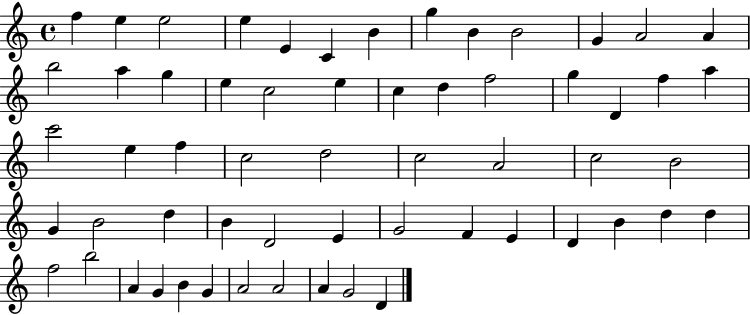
X:1
T:
M:C
L:1/8
K:C
f2 e2 e4 | e2 E2 C2 B2 | g2 B2 B4 | G2 A4 A2 |
b4 a2 g2 | e2 c4 e2 | c2 d2 f4 | g2 D2 f2 a2 |
c'4 e2 f2 | c4 d4 | c4 A4 | c4 B4 |
G2 B4 d2 | B2 D4 E2 | G4 F2 E2 | D2 B2 d2 d2 |
f4 b4 | A2 G2 B2 G2 | A4 A4 | A2 G4 D2 |]